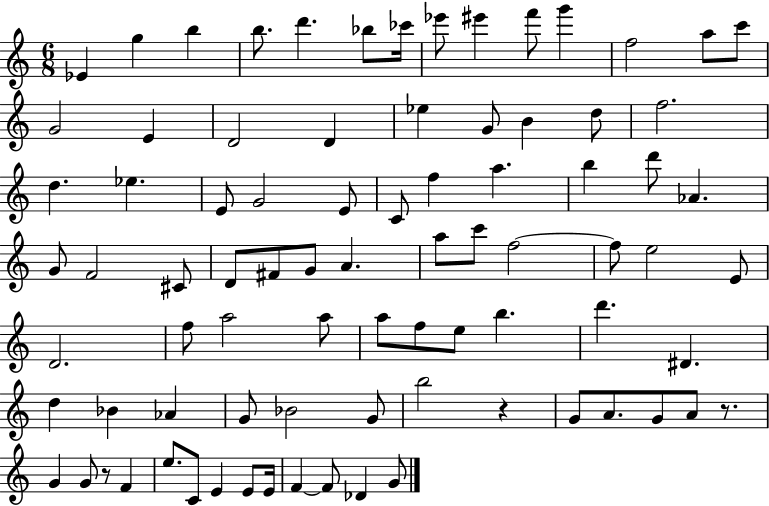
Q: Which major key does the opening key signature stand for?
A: C major